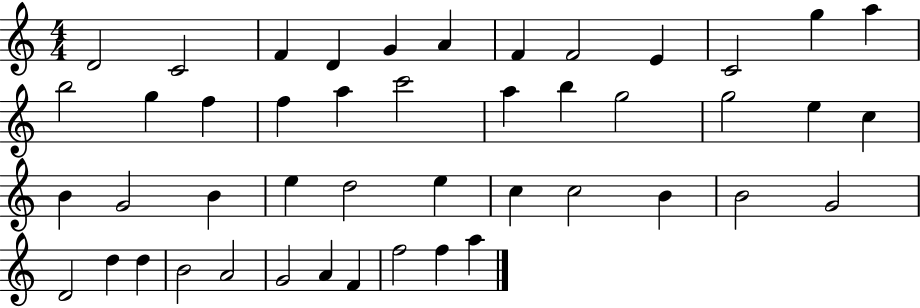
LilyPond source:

{
  \clef treble
  \numericTimeSignature
  \time 4/4
  \key c \major
  d'2 c'2 | f'4 d'4 g'4 a'4 | f'4 f'2 e'4 | c'2 g''4 a''4 | \break b''2 g''4 f''4 | f''4 a''4 c'''2 | a''4 b''4 g''2 | g''2 e''4 c''4 | \break b'4 g'2 b'4 | e''4 d''2 e''4 | c''4 c''2 b'4 | b'2 g'2 | \break d'2 d''4 d''4 | b'2 a'2 | g'2 a'4 f'4 | f''2 f''4 a''4 | \break \bar "|."
}